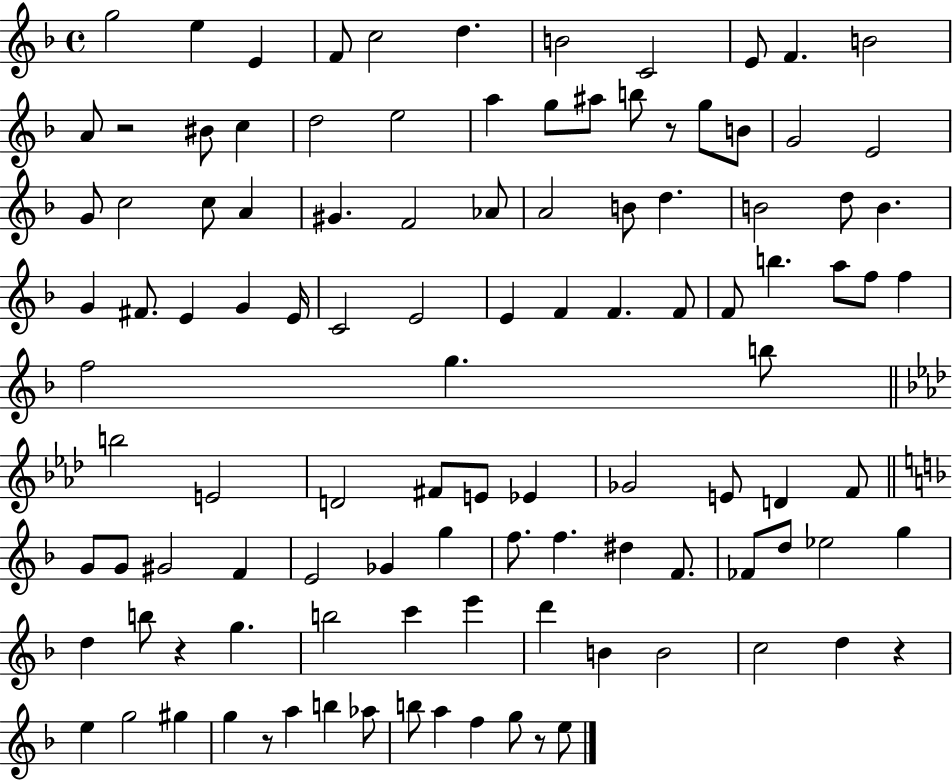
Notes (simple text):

G5/h E5/q E4/q F4/e C5/h D5/q. B4/h C4/h E4/e F4/q. B4/h A4/e R/h B#4/e C5/q D5/h E5/h A5/q G5/e A#5/e B5/e R/e G5/e B4/e G4/h E4/h G4/e C5/h C5/e A4/q G#4/q. F4/h Ab4/e A4/h B4/e D5/q. B4/h D5/e B4/q. G4/q F#4/e. E4/q G4/q E4/s C4/h E4/h E4/q F4/q F4/q. F4/e F4/e B5/q. A5/e F5/e F5/q F5/h G5/q. B5/e B5/h E4/h D4/h F#4/e E4/e Eb4/q Gb4/h E4/e D4/q F4/e G4/e G4/e G#4/h F4/q E4/h Gb4/q G5/q F5/e. F5/q. D#5/q F4/e. Fb4/e D5/e Eb5/h G5/q D5/q B5/e R/q G5/q. B5/h C6/q E6/q D6/q B4/q B4/h C5/h D5/q R/q E5/q G5/h G#5/q G5/q R/e A5/q B5/q Ab5/e B5/e A5/q F5/q G5/e R/e E5/e